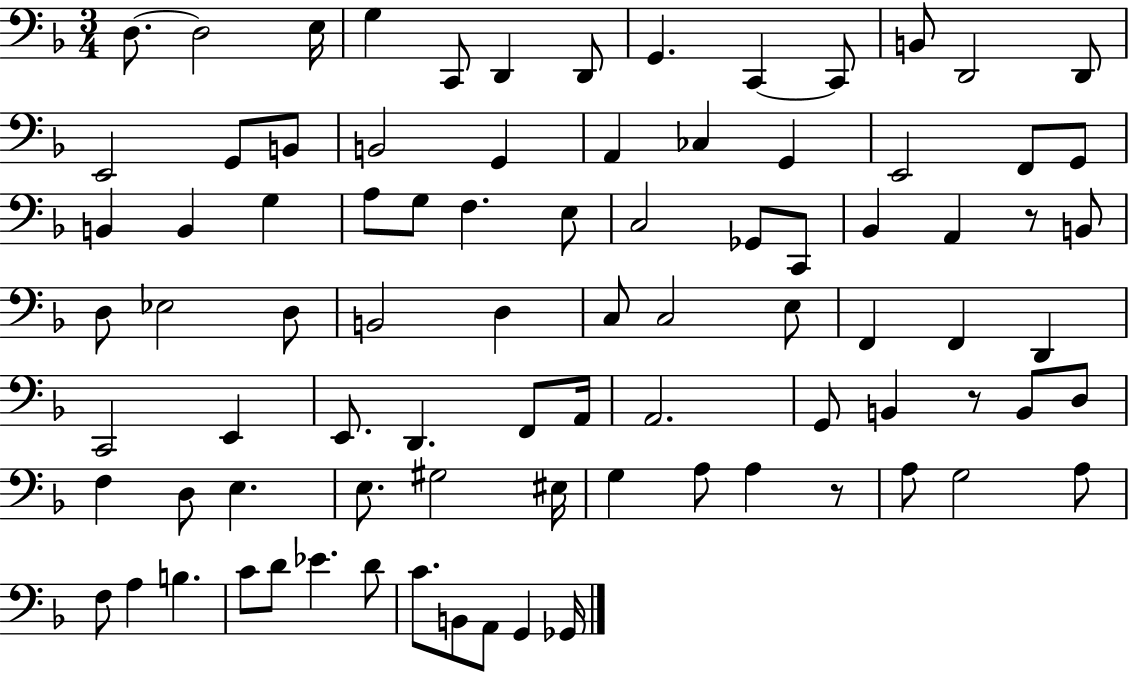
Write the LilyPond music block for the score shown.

{
  \clef bass
  \numericTimeSignature
  \time 3/4
  \key f \major
  d8.~ d2 e16 | g4 c,8 d,4 d,8 | g,4. c,4~ c,8 | b,8 d,2 d,8 | \break e,2 g,8 b,8 | b,2 g,4 | a,4 ces4 g,4 | e,2 f,8 g,8 | \break b,4 b,4 g4 | a8 g8 f4. e8 | c2 ges,8 c,8 | bes,4 a,4 r8 b,8 | \break d8 ees2 d8 | b,2 d4 | c8 c2 e8 | f,4 f,4 d,4 | \break c,2 e,4 | e,8. d,4. f,8 a,16 | a,2. | g,8 b,4 r8 b,8 d8 | \break f4 d8 e4. | e8. gis2 eis16 | g4 a8 a4 r8 | a8 g2 a8 | \break f8 a4 b4. | c'8 d'8 ees'4. d'8 | c'8. b,8 a,8 g,4 ges,16 | \bar "|."
}